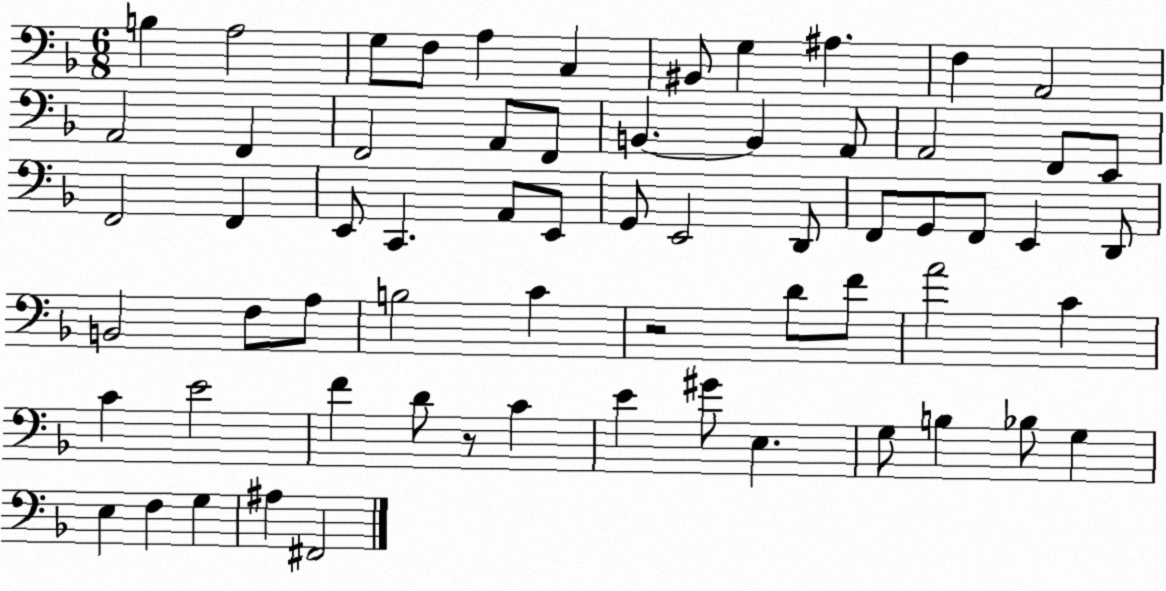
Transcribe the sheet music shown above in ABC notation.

X:1
T:
M:6/8
L:1/8
K:F clef=bass
=B,2 A,4 | G, F, A,2 C,2 | ^B,, G,2 ^A,3 | F,2 A,,4 |
A,,4 F,,2 | F,,4 A,, F,, | =B,,3- =B,,2 A,, | A,,4 F,, E,, |
F,,4 F,,2 | E,, C,,3 A,, E,, | G,, E,,4 D,, | F,, G,, F,, E,,2 D,, |
=B,,4 F, A, | =B,4 C2 | z4 D F | A4 C2 |
C2 E4 | F2 D z C2 | E2 ^G E,3 | G, =B,2 _B, G,2 |
E,2 F,2 G,2 | ^A,2 ^F,,4 |]